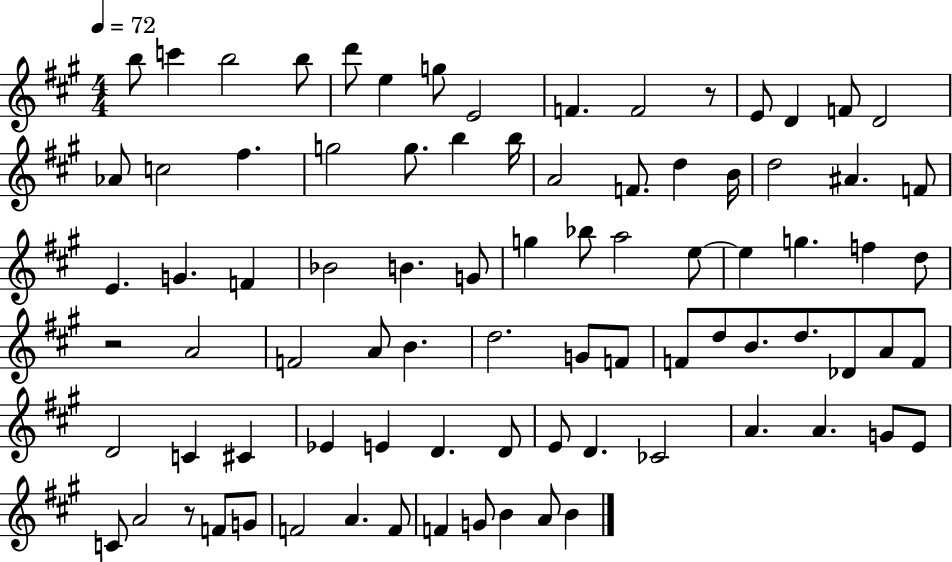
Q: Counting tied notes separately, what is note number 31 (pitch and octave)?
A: F4